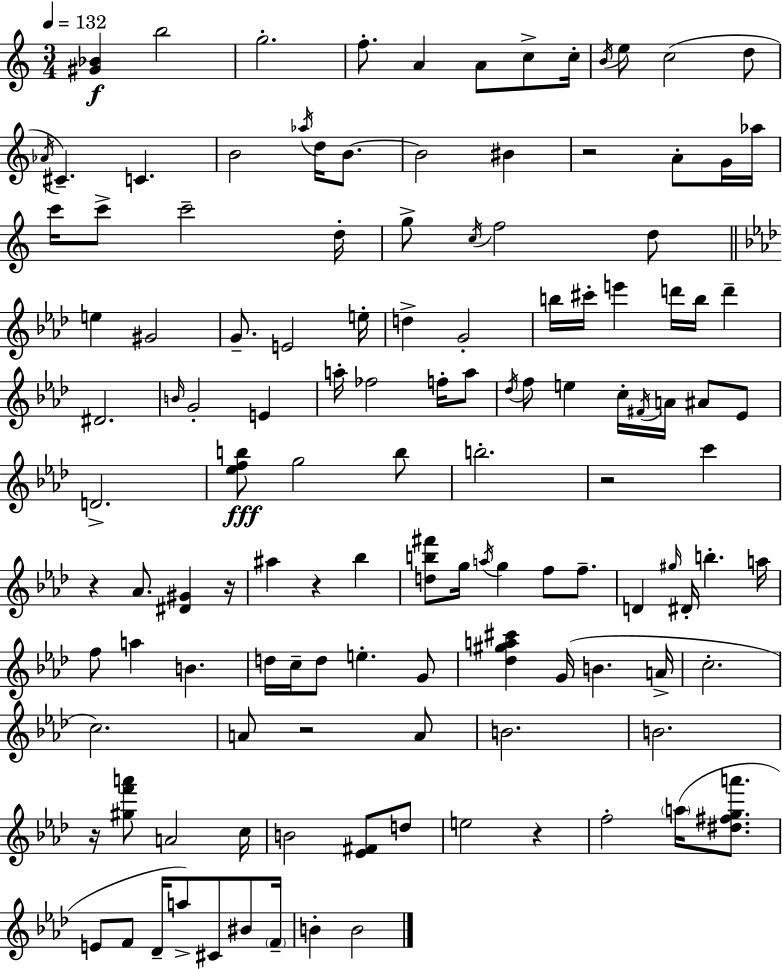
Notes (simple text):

[G#4,Bb4]/q B5/h G5/h. F5/e. A4/q A4/e C5/e C5/s {B4/s} E5/e C5/h D5/e {Ab4/s} C#4/q. C4/q. B4/h {Ab5/s} D5/s B4/e. B4/h B#4/q R/h A4/e G4/s Ab5/s C6/s C6/e C6/h D5/s G5/e {C5/s} F5/h D5/e E5/q G#4/h G4/e. E4/h E5/s D5/q G4/h B5/s C#6/s E6/q D6/s B5/s D6/q D#4/h. {B4/s} G4/h E4/q A5/s Fb5/h F5/s A5/e {Db5/s} F5/e E5/q C5/s {F#4/s} A4/s A#4/e Eb4/e D4/h. [Eb5,F5,B5]/e G5/h B5/e B5/h. R/h C6/q R/q Ab4/e. [D#4,G#4]/q R/s A#5/q R/q Bb5/q [D5,B5,F#6]/e G5/s {A5/s} G5/q F5/e F5/e. D4/q {G#5/s} D#4/s B5/q. A5/s F5/e A5/q B4/q. D5/s C5/s D5/e E5/q. G4/e [Db5,G#5,A5,C#6]/q G4/s B4/q. A4/s C5/h. C5/h. A4/e R/h A4/e B4/h. B4/h. R/s [G#5,F6,A6]/e A4/h C5/s B4/h [Eb4,F#4]/e D5/e E5/h R/q F5/h A5/s [D#5,F#5,G5,A6]/e. E4/e F4/e Db4/s A5/e C#4/e B#4/e F4/s B4/q B4/h